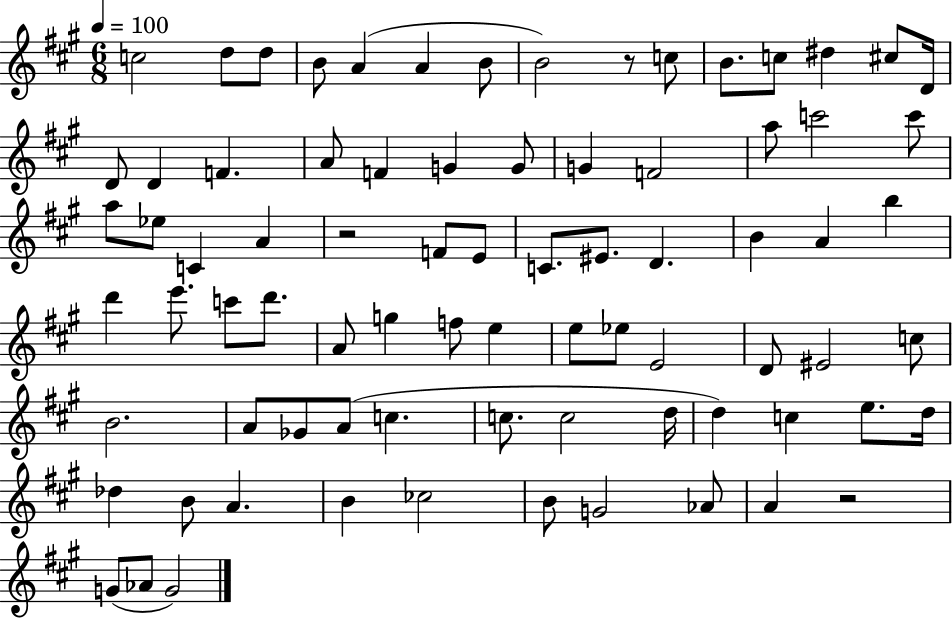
{
  \clef treble
  \numericTimeSignature
  \time 6/8
  \key a \major
  \tempo 4 = 100
  c''2 d''8 d''8 | b'8 a'4( a'4 b'8 | b'2) r8 c''8 | b'8. c''8 dis''4 cis''8 d'16 | \break d'8 d'4 f'4. | a'8 f'4 g'4 g'8 | g'4 f'2 | a''8 c'''2 c'''8 | \break a''8 ees''8 c'4 a'4 | r2 f'8 e'8 | c'8. eis'8. d'4. | b'4 a'4 b''4 | \break d'''4 e'''8. c'''8 d'''8. | a'8 g''4 f''8 e''4 | e''8 ees''8 e'2 | d'8 eis'2 c''8 | \break b'2. | a'8 ges'8 a'8( c''4. | c''8. c''2 d''16 | d''4) c''4 e''8. d''16 | \break des''4 b'8 a'4. | b'4 ces''2 | b'8 g'2 aes'8 | a'4 r2 | \break g'8( aes'8 g'2) | \bar "|."
}